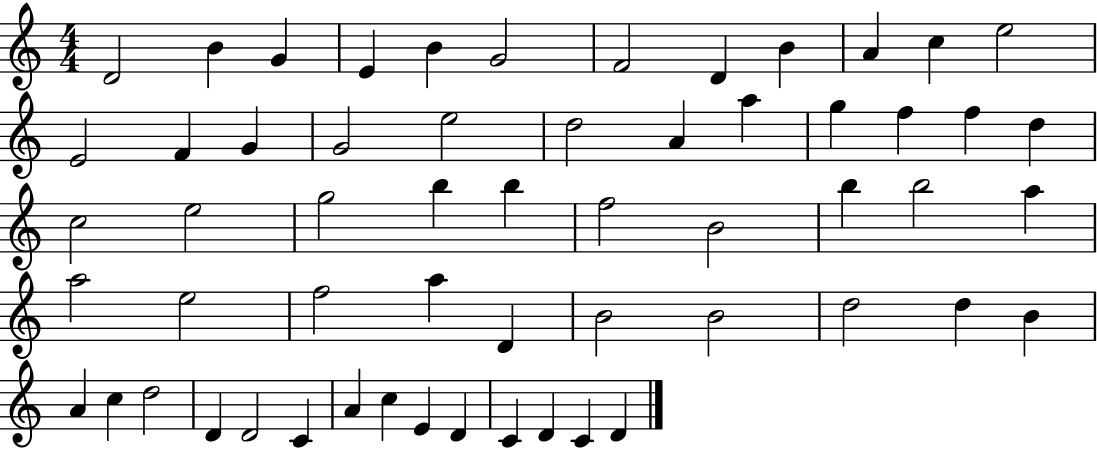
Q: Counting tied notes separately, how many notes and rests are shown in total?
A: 58